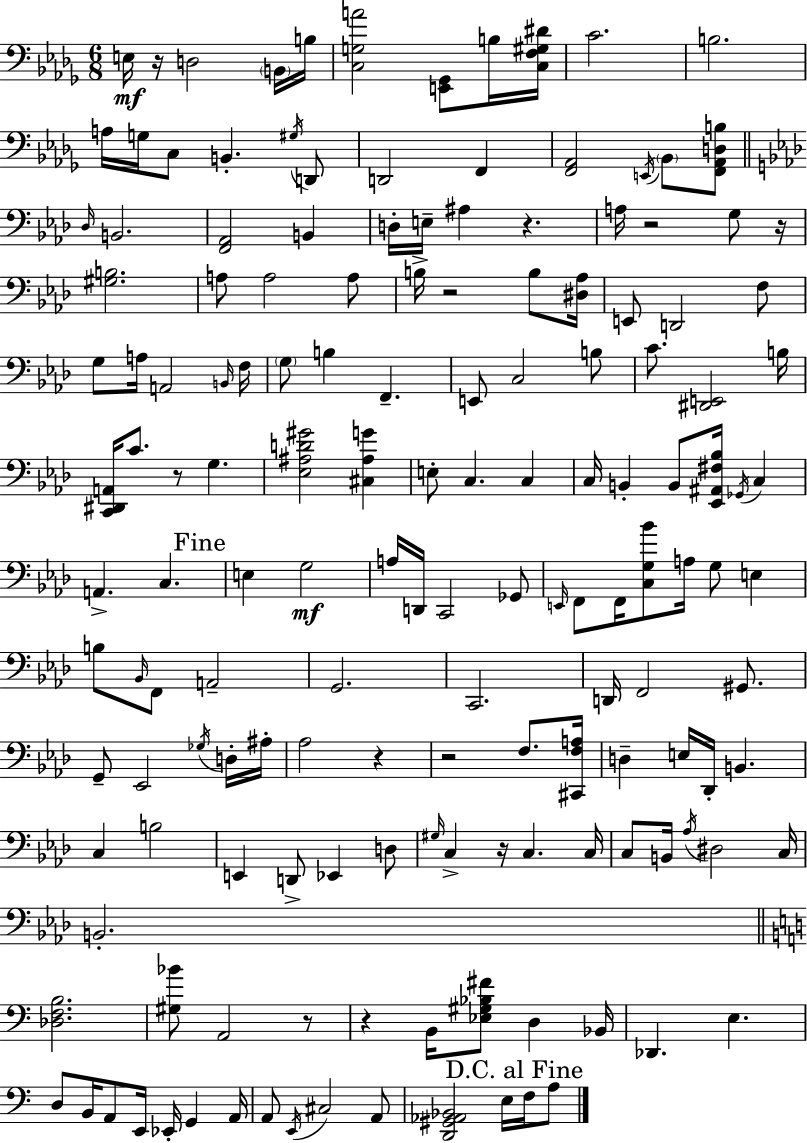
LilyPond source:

{
  \clef bass
  \numericTimeSignature
  \time 6/8
  \key bes \minor
  e16\mf r16 d2 \parenthesize b,16 b16 | <c g a'>2 <e, ges,>8 b16 <c f gis dis'>16 | c'2. | b2. | \break a16 g16 c8 b,4.-. \acciaccatura { gis16 } d,8 | d,2 f,4 | <f, aes,>2 \acciaccatura { e,16 } \parenthesize bes,8 <f, aes, d b>8 | \bar "||" \break \key aes \major \grace { des16 } b,2. | <f, aes,>2 b,4 | d16-. e16-- ais4 r4. | a16 r2 g8 r16 | \break <gis b>2. | a8 a2 a8 | b16-> r2 b8 <dis aes>16 | e,8 d,2 f8 | \break g8 a16 a,2 \grace { b,16 } f16 | \parenthesize g8 b4 f,4.-- | e,8 c2 b8 | c'8. <dis, e,>2 b16 | \break <c, dis, a,>16 c'8. r8 g4. | <ees ais d' gis'>2 <cis ais g'>4 | e8-. c4. c4 | c16 b,4-. b,8 <ees, ais, fis bes>16 \acciaccatura { ges,16 } c4 | \break a,4.-> c4. | \once \override Score.RehearsalMark.break-visibility = #begin-of-line-invisible \once \override Score.RehearsalMark.self-alignment-X = #RIGHT \mark "Fine" e4 g2\mf | a16 d,16 c,2 ges,8 | \grace { e,16 } f,8 f,16 <c g bes'>8 a16 g8 e4 | \break b8 \grace { bes,16 } f,8 a,2-- | g,2. | c,2. | d,16 f,2 gis,8. | \break g,8-- ees,2 \acciaccatura { ges16 } d16-. ais16-. | aes2 r4 | r2 f8. <cis, f a>16 | d4-- e16 des,16-. b,4. | \break c4 b2 | e,4 d,8-> ees,4 d8 | \grace { gis16 } c4-> r16 c4. c16 | c8 b,16 \acciaccatura { aes16 } dis2 c16 | \break b,2.-. | \bar "||" \break \key a \minor <des f b>2. | <gis bes'>8 a,2 r8 | r4 b,16 <ees gis bes fis'>8 d4 bes,16 | des,4. e4. | \break d8 b,16 a,8 e,16 ees,16-. g,4 a,16 | a,8 \acciaccatura { e,16 } cis2 a,8 | <d, gis, aes, bes,>2 e16 f16 a8 | \once \override Score.RehearsalMark.break-visibility = #begin-of-line-invisible \once \override Score.RehearsalMark.self-alignment-X = #RIGHT \mark "D.C. al Fine" \bar "|."
}